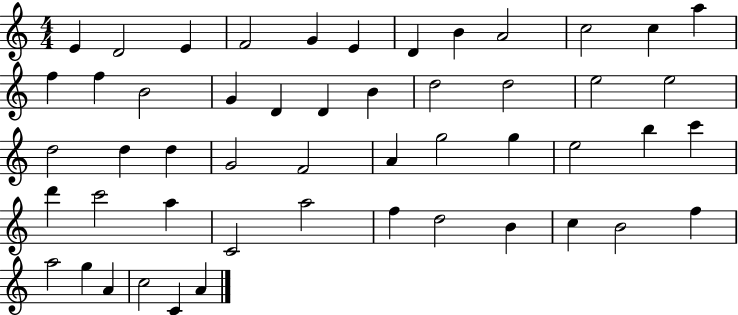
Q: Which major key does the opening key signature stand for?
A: C major